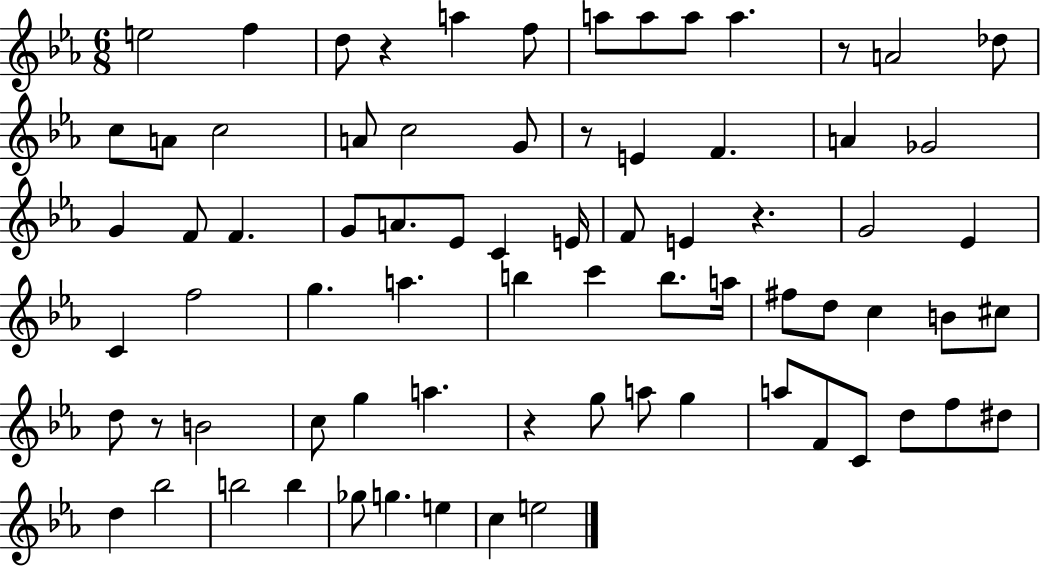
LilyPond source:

{
  \clef treble
  \numericTimeSignature
  \time 6/8
  \key ees \major
  e''2 f''4 | d''8 r4 a''4 f''8 | a''8 a''8 a''8 a''4. | r8 a'2 des''8 | \break c''8 a'8 c''2 | a'8 c''2 g'8 | r8 e'4 f'4. | a'4 ges'2 | \break g'4 f'8 f'4. | g'8 a'8. ees'8 c'4 e'16 | f'8 e'4 r4. | g'2 ees'4 | \break c'4 f''2 | g''4. a''4. | b''4 c'''4 b''8. a''16 | fis''8 d''8 c''4 b'8 cis''8 | \break d''8 r8 b'2 | c''8 g''4 a''4. | r4 g''8 a''8 g''4 | a''8 f'8 c'8 d''8 f''8 dis''8 | \break d''4 bes''2 | b''2 b''4 | ges''8 g''4. e''4 | c''4 e''2 | \break \bar "|."
}